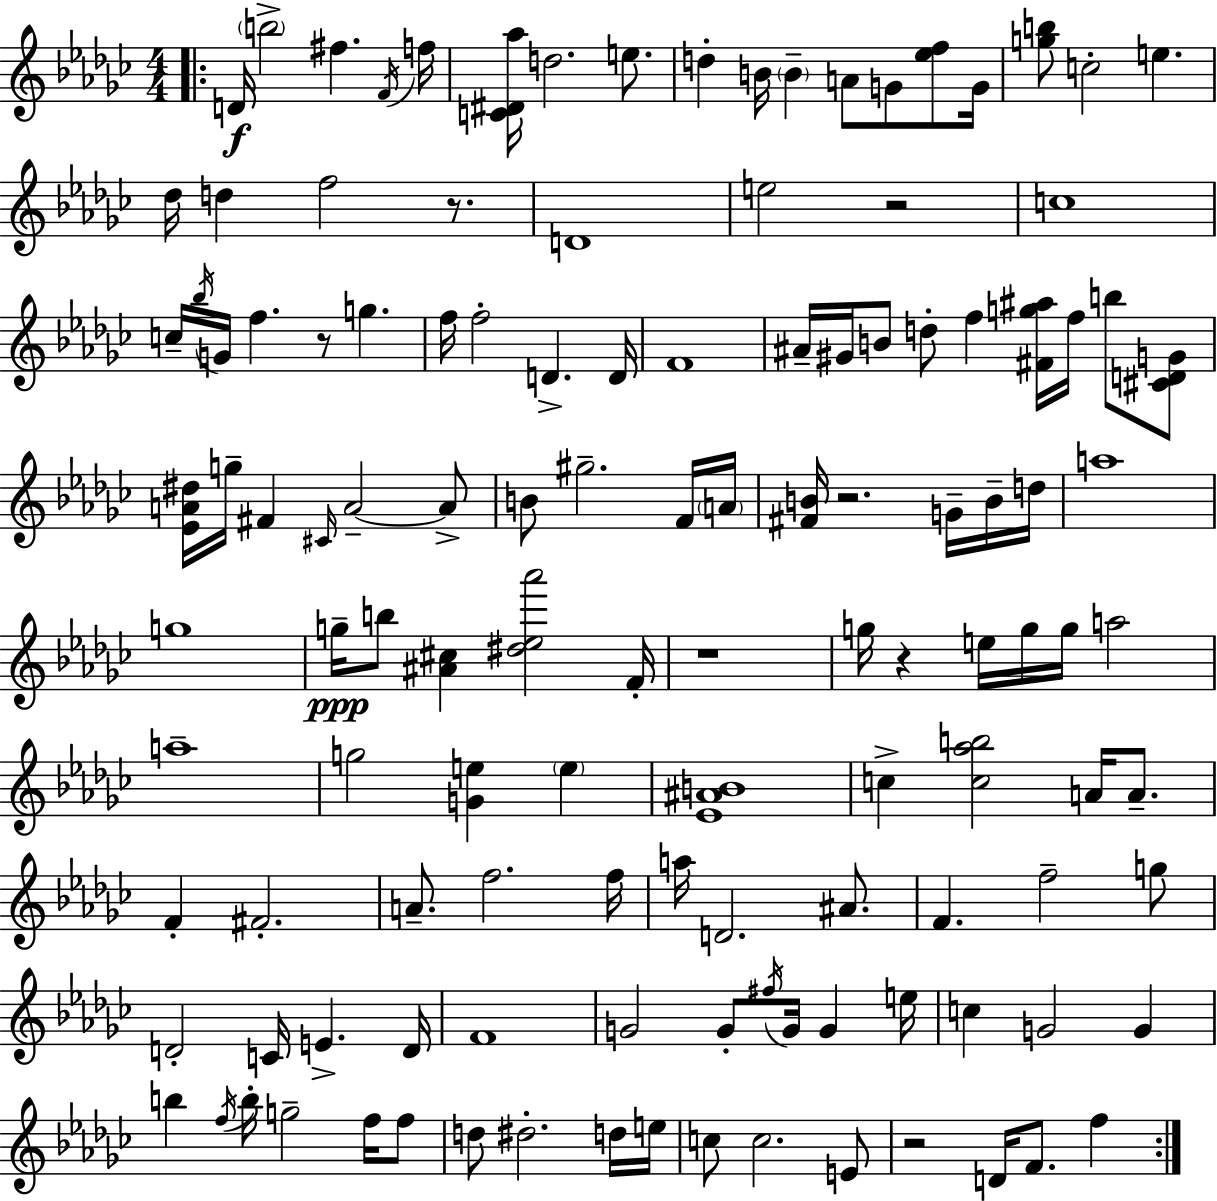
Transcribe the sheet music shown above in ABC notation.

X:1
T:
M:4/4
L:1/8
K:Ebm
|: !f!=D/2 !accent!=b4 ^f3 {/=F/2} =f/2 | [=C^Da]/2 =d6 =e3/2 | .=d2 =B/2 !tenuto!=B2 =A =G [ef] =G/2 | [=g=b] .=c4 =e3 |
d/2 =d2 f4 z3/2 | =D8 | =e4 z4 | =c8 |
!tenuto!=c/2 {/b/2} =G/2 f3 z =g3 | f/2 .f4 !accent!=D3 =D/2 | F8 | !tenuto!^A/2 ^G/2 =B .=d f2 [^F=g^a]/2 =f/2 =b [^C=D=G] |
[E=A^d]/2 !tenuto!=g/2 ^F2 {^C/2} !tenuto!=A4- !accent!=A | =B !tenuto!^g6 F/2 =A/2 | [^F=B]/2 z6 !tenuto!=G/2 !tenuto!=B/2 =d/2 | =a8 |
=g8 | !ppp!!tenuto!=g/2 =b [^A^c]2 [^de_a']4 .F/2 | z8 | =g/2 z2 =e/2 =g/2 =g/2 =a4 |
!tenuto!=a8 | =g4 [=G=e]2 =e2 | [E^A=B]8 | !accent!=c2 [=ca=b]4 =A/2 !tenuto!=A3/2 |
.F2 .^F6 | !tenuto!=A3/2 f6 f/2 | =a/2 =D6 ^A3/2 | F3 !tenuto!f4 =g |
.=D4 =C/2 !accent!=E3 =D/2 | F8 | =G4 .=G {/^f/2} =G/2 =G2 =e/2 | =c2 =G4 =G2 |
=b2 {/f/2} .=b/2 !tenuto!=g4 f/2 f | =d .^d6 =d/2 =e/2 | =c =c6 =E | z4 =D/2 F3/2 f2 :|